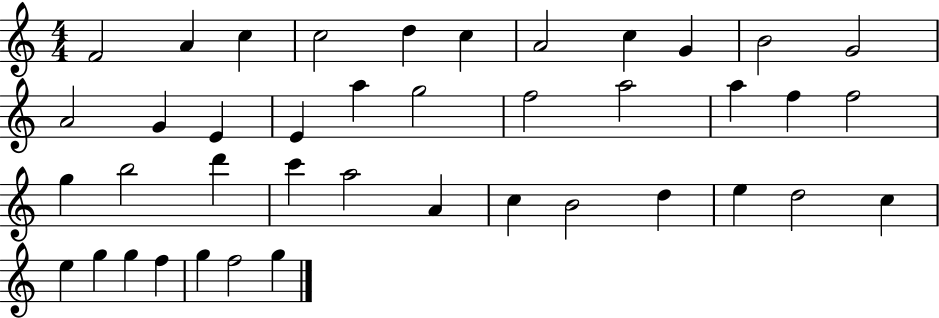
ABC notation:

X:1
T:
M:4/4
L:1/8
K:C
F4 A2 c2 | c4 d2 c2 | A4 c2 G2 | B4 G4 |
A4 G2 E2 | E2 a2 g4 | f4 a4 | a2 f2 f4 |
g2 b4 d'2 | c'2 a4 A2 | c2 B4 d2 | e2 d4 c2 |
e2 g2 g2 f2 | g2 f4 g2 |]